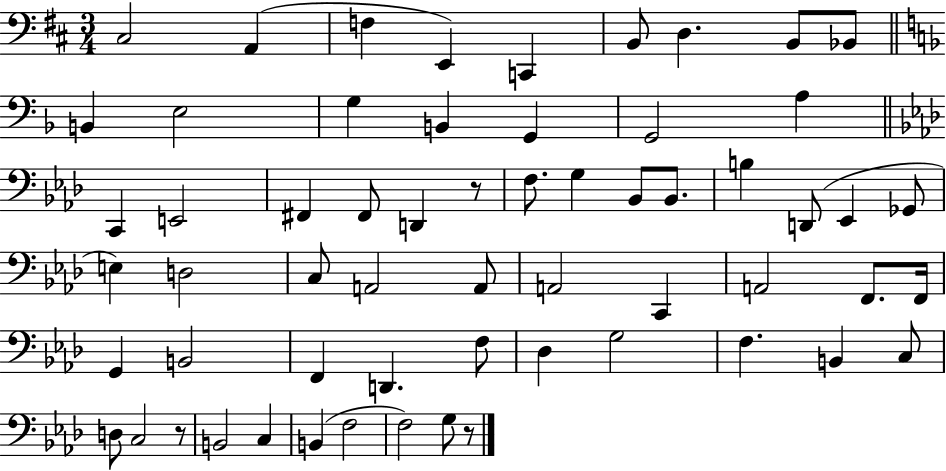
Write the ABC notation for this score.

X:1
T:
M:3/4
L:1/8
K:D clef=bass
C,4 (A,,2 | =F,2 E,,2) =C,,2 | B,, D,3 B,, _B,, ||
K:Dm clef=bass
=B,,2 E,4 | G,2 =B,,2 G,,2 | G,,4 A,2 ||
K:Fm clef=bass
C,,2 =E,,4 | ^F,,2 ^F,, =D,,2 z | F,3/2 G,2 B,, B,,3/2 | =B,2 (=D,, E,,2 _G,, |
=E,2) =D,4 | C, =A,,4 =A,, | =A,,4 C,,2 | =A,,4 F,,3/2 F,,/2 |
G,,2 =B,,4 | F,,2 =D,,3 F, | D,2 G,4 | F,3 =B,,2 C, |
=D, C,4 z | =B,,4 C,2 | (=B,,2 F,4 | F,4) G, z |]